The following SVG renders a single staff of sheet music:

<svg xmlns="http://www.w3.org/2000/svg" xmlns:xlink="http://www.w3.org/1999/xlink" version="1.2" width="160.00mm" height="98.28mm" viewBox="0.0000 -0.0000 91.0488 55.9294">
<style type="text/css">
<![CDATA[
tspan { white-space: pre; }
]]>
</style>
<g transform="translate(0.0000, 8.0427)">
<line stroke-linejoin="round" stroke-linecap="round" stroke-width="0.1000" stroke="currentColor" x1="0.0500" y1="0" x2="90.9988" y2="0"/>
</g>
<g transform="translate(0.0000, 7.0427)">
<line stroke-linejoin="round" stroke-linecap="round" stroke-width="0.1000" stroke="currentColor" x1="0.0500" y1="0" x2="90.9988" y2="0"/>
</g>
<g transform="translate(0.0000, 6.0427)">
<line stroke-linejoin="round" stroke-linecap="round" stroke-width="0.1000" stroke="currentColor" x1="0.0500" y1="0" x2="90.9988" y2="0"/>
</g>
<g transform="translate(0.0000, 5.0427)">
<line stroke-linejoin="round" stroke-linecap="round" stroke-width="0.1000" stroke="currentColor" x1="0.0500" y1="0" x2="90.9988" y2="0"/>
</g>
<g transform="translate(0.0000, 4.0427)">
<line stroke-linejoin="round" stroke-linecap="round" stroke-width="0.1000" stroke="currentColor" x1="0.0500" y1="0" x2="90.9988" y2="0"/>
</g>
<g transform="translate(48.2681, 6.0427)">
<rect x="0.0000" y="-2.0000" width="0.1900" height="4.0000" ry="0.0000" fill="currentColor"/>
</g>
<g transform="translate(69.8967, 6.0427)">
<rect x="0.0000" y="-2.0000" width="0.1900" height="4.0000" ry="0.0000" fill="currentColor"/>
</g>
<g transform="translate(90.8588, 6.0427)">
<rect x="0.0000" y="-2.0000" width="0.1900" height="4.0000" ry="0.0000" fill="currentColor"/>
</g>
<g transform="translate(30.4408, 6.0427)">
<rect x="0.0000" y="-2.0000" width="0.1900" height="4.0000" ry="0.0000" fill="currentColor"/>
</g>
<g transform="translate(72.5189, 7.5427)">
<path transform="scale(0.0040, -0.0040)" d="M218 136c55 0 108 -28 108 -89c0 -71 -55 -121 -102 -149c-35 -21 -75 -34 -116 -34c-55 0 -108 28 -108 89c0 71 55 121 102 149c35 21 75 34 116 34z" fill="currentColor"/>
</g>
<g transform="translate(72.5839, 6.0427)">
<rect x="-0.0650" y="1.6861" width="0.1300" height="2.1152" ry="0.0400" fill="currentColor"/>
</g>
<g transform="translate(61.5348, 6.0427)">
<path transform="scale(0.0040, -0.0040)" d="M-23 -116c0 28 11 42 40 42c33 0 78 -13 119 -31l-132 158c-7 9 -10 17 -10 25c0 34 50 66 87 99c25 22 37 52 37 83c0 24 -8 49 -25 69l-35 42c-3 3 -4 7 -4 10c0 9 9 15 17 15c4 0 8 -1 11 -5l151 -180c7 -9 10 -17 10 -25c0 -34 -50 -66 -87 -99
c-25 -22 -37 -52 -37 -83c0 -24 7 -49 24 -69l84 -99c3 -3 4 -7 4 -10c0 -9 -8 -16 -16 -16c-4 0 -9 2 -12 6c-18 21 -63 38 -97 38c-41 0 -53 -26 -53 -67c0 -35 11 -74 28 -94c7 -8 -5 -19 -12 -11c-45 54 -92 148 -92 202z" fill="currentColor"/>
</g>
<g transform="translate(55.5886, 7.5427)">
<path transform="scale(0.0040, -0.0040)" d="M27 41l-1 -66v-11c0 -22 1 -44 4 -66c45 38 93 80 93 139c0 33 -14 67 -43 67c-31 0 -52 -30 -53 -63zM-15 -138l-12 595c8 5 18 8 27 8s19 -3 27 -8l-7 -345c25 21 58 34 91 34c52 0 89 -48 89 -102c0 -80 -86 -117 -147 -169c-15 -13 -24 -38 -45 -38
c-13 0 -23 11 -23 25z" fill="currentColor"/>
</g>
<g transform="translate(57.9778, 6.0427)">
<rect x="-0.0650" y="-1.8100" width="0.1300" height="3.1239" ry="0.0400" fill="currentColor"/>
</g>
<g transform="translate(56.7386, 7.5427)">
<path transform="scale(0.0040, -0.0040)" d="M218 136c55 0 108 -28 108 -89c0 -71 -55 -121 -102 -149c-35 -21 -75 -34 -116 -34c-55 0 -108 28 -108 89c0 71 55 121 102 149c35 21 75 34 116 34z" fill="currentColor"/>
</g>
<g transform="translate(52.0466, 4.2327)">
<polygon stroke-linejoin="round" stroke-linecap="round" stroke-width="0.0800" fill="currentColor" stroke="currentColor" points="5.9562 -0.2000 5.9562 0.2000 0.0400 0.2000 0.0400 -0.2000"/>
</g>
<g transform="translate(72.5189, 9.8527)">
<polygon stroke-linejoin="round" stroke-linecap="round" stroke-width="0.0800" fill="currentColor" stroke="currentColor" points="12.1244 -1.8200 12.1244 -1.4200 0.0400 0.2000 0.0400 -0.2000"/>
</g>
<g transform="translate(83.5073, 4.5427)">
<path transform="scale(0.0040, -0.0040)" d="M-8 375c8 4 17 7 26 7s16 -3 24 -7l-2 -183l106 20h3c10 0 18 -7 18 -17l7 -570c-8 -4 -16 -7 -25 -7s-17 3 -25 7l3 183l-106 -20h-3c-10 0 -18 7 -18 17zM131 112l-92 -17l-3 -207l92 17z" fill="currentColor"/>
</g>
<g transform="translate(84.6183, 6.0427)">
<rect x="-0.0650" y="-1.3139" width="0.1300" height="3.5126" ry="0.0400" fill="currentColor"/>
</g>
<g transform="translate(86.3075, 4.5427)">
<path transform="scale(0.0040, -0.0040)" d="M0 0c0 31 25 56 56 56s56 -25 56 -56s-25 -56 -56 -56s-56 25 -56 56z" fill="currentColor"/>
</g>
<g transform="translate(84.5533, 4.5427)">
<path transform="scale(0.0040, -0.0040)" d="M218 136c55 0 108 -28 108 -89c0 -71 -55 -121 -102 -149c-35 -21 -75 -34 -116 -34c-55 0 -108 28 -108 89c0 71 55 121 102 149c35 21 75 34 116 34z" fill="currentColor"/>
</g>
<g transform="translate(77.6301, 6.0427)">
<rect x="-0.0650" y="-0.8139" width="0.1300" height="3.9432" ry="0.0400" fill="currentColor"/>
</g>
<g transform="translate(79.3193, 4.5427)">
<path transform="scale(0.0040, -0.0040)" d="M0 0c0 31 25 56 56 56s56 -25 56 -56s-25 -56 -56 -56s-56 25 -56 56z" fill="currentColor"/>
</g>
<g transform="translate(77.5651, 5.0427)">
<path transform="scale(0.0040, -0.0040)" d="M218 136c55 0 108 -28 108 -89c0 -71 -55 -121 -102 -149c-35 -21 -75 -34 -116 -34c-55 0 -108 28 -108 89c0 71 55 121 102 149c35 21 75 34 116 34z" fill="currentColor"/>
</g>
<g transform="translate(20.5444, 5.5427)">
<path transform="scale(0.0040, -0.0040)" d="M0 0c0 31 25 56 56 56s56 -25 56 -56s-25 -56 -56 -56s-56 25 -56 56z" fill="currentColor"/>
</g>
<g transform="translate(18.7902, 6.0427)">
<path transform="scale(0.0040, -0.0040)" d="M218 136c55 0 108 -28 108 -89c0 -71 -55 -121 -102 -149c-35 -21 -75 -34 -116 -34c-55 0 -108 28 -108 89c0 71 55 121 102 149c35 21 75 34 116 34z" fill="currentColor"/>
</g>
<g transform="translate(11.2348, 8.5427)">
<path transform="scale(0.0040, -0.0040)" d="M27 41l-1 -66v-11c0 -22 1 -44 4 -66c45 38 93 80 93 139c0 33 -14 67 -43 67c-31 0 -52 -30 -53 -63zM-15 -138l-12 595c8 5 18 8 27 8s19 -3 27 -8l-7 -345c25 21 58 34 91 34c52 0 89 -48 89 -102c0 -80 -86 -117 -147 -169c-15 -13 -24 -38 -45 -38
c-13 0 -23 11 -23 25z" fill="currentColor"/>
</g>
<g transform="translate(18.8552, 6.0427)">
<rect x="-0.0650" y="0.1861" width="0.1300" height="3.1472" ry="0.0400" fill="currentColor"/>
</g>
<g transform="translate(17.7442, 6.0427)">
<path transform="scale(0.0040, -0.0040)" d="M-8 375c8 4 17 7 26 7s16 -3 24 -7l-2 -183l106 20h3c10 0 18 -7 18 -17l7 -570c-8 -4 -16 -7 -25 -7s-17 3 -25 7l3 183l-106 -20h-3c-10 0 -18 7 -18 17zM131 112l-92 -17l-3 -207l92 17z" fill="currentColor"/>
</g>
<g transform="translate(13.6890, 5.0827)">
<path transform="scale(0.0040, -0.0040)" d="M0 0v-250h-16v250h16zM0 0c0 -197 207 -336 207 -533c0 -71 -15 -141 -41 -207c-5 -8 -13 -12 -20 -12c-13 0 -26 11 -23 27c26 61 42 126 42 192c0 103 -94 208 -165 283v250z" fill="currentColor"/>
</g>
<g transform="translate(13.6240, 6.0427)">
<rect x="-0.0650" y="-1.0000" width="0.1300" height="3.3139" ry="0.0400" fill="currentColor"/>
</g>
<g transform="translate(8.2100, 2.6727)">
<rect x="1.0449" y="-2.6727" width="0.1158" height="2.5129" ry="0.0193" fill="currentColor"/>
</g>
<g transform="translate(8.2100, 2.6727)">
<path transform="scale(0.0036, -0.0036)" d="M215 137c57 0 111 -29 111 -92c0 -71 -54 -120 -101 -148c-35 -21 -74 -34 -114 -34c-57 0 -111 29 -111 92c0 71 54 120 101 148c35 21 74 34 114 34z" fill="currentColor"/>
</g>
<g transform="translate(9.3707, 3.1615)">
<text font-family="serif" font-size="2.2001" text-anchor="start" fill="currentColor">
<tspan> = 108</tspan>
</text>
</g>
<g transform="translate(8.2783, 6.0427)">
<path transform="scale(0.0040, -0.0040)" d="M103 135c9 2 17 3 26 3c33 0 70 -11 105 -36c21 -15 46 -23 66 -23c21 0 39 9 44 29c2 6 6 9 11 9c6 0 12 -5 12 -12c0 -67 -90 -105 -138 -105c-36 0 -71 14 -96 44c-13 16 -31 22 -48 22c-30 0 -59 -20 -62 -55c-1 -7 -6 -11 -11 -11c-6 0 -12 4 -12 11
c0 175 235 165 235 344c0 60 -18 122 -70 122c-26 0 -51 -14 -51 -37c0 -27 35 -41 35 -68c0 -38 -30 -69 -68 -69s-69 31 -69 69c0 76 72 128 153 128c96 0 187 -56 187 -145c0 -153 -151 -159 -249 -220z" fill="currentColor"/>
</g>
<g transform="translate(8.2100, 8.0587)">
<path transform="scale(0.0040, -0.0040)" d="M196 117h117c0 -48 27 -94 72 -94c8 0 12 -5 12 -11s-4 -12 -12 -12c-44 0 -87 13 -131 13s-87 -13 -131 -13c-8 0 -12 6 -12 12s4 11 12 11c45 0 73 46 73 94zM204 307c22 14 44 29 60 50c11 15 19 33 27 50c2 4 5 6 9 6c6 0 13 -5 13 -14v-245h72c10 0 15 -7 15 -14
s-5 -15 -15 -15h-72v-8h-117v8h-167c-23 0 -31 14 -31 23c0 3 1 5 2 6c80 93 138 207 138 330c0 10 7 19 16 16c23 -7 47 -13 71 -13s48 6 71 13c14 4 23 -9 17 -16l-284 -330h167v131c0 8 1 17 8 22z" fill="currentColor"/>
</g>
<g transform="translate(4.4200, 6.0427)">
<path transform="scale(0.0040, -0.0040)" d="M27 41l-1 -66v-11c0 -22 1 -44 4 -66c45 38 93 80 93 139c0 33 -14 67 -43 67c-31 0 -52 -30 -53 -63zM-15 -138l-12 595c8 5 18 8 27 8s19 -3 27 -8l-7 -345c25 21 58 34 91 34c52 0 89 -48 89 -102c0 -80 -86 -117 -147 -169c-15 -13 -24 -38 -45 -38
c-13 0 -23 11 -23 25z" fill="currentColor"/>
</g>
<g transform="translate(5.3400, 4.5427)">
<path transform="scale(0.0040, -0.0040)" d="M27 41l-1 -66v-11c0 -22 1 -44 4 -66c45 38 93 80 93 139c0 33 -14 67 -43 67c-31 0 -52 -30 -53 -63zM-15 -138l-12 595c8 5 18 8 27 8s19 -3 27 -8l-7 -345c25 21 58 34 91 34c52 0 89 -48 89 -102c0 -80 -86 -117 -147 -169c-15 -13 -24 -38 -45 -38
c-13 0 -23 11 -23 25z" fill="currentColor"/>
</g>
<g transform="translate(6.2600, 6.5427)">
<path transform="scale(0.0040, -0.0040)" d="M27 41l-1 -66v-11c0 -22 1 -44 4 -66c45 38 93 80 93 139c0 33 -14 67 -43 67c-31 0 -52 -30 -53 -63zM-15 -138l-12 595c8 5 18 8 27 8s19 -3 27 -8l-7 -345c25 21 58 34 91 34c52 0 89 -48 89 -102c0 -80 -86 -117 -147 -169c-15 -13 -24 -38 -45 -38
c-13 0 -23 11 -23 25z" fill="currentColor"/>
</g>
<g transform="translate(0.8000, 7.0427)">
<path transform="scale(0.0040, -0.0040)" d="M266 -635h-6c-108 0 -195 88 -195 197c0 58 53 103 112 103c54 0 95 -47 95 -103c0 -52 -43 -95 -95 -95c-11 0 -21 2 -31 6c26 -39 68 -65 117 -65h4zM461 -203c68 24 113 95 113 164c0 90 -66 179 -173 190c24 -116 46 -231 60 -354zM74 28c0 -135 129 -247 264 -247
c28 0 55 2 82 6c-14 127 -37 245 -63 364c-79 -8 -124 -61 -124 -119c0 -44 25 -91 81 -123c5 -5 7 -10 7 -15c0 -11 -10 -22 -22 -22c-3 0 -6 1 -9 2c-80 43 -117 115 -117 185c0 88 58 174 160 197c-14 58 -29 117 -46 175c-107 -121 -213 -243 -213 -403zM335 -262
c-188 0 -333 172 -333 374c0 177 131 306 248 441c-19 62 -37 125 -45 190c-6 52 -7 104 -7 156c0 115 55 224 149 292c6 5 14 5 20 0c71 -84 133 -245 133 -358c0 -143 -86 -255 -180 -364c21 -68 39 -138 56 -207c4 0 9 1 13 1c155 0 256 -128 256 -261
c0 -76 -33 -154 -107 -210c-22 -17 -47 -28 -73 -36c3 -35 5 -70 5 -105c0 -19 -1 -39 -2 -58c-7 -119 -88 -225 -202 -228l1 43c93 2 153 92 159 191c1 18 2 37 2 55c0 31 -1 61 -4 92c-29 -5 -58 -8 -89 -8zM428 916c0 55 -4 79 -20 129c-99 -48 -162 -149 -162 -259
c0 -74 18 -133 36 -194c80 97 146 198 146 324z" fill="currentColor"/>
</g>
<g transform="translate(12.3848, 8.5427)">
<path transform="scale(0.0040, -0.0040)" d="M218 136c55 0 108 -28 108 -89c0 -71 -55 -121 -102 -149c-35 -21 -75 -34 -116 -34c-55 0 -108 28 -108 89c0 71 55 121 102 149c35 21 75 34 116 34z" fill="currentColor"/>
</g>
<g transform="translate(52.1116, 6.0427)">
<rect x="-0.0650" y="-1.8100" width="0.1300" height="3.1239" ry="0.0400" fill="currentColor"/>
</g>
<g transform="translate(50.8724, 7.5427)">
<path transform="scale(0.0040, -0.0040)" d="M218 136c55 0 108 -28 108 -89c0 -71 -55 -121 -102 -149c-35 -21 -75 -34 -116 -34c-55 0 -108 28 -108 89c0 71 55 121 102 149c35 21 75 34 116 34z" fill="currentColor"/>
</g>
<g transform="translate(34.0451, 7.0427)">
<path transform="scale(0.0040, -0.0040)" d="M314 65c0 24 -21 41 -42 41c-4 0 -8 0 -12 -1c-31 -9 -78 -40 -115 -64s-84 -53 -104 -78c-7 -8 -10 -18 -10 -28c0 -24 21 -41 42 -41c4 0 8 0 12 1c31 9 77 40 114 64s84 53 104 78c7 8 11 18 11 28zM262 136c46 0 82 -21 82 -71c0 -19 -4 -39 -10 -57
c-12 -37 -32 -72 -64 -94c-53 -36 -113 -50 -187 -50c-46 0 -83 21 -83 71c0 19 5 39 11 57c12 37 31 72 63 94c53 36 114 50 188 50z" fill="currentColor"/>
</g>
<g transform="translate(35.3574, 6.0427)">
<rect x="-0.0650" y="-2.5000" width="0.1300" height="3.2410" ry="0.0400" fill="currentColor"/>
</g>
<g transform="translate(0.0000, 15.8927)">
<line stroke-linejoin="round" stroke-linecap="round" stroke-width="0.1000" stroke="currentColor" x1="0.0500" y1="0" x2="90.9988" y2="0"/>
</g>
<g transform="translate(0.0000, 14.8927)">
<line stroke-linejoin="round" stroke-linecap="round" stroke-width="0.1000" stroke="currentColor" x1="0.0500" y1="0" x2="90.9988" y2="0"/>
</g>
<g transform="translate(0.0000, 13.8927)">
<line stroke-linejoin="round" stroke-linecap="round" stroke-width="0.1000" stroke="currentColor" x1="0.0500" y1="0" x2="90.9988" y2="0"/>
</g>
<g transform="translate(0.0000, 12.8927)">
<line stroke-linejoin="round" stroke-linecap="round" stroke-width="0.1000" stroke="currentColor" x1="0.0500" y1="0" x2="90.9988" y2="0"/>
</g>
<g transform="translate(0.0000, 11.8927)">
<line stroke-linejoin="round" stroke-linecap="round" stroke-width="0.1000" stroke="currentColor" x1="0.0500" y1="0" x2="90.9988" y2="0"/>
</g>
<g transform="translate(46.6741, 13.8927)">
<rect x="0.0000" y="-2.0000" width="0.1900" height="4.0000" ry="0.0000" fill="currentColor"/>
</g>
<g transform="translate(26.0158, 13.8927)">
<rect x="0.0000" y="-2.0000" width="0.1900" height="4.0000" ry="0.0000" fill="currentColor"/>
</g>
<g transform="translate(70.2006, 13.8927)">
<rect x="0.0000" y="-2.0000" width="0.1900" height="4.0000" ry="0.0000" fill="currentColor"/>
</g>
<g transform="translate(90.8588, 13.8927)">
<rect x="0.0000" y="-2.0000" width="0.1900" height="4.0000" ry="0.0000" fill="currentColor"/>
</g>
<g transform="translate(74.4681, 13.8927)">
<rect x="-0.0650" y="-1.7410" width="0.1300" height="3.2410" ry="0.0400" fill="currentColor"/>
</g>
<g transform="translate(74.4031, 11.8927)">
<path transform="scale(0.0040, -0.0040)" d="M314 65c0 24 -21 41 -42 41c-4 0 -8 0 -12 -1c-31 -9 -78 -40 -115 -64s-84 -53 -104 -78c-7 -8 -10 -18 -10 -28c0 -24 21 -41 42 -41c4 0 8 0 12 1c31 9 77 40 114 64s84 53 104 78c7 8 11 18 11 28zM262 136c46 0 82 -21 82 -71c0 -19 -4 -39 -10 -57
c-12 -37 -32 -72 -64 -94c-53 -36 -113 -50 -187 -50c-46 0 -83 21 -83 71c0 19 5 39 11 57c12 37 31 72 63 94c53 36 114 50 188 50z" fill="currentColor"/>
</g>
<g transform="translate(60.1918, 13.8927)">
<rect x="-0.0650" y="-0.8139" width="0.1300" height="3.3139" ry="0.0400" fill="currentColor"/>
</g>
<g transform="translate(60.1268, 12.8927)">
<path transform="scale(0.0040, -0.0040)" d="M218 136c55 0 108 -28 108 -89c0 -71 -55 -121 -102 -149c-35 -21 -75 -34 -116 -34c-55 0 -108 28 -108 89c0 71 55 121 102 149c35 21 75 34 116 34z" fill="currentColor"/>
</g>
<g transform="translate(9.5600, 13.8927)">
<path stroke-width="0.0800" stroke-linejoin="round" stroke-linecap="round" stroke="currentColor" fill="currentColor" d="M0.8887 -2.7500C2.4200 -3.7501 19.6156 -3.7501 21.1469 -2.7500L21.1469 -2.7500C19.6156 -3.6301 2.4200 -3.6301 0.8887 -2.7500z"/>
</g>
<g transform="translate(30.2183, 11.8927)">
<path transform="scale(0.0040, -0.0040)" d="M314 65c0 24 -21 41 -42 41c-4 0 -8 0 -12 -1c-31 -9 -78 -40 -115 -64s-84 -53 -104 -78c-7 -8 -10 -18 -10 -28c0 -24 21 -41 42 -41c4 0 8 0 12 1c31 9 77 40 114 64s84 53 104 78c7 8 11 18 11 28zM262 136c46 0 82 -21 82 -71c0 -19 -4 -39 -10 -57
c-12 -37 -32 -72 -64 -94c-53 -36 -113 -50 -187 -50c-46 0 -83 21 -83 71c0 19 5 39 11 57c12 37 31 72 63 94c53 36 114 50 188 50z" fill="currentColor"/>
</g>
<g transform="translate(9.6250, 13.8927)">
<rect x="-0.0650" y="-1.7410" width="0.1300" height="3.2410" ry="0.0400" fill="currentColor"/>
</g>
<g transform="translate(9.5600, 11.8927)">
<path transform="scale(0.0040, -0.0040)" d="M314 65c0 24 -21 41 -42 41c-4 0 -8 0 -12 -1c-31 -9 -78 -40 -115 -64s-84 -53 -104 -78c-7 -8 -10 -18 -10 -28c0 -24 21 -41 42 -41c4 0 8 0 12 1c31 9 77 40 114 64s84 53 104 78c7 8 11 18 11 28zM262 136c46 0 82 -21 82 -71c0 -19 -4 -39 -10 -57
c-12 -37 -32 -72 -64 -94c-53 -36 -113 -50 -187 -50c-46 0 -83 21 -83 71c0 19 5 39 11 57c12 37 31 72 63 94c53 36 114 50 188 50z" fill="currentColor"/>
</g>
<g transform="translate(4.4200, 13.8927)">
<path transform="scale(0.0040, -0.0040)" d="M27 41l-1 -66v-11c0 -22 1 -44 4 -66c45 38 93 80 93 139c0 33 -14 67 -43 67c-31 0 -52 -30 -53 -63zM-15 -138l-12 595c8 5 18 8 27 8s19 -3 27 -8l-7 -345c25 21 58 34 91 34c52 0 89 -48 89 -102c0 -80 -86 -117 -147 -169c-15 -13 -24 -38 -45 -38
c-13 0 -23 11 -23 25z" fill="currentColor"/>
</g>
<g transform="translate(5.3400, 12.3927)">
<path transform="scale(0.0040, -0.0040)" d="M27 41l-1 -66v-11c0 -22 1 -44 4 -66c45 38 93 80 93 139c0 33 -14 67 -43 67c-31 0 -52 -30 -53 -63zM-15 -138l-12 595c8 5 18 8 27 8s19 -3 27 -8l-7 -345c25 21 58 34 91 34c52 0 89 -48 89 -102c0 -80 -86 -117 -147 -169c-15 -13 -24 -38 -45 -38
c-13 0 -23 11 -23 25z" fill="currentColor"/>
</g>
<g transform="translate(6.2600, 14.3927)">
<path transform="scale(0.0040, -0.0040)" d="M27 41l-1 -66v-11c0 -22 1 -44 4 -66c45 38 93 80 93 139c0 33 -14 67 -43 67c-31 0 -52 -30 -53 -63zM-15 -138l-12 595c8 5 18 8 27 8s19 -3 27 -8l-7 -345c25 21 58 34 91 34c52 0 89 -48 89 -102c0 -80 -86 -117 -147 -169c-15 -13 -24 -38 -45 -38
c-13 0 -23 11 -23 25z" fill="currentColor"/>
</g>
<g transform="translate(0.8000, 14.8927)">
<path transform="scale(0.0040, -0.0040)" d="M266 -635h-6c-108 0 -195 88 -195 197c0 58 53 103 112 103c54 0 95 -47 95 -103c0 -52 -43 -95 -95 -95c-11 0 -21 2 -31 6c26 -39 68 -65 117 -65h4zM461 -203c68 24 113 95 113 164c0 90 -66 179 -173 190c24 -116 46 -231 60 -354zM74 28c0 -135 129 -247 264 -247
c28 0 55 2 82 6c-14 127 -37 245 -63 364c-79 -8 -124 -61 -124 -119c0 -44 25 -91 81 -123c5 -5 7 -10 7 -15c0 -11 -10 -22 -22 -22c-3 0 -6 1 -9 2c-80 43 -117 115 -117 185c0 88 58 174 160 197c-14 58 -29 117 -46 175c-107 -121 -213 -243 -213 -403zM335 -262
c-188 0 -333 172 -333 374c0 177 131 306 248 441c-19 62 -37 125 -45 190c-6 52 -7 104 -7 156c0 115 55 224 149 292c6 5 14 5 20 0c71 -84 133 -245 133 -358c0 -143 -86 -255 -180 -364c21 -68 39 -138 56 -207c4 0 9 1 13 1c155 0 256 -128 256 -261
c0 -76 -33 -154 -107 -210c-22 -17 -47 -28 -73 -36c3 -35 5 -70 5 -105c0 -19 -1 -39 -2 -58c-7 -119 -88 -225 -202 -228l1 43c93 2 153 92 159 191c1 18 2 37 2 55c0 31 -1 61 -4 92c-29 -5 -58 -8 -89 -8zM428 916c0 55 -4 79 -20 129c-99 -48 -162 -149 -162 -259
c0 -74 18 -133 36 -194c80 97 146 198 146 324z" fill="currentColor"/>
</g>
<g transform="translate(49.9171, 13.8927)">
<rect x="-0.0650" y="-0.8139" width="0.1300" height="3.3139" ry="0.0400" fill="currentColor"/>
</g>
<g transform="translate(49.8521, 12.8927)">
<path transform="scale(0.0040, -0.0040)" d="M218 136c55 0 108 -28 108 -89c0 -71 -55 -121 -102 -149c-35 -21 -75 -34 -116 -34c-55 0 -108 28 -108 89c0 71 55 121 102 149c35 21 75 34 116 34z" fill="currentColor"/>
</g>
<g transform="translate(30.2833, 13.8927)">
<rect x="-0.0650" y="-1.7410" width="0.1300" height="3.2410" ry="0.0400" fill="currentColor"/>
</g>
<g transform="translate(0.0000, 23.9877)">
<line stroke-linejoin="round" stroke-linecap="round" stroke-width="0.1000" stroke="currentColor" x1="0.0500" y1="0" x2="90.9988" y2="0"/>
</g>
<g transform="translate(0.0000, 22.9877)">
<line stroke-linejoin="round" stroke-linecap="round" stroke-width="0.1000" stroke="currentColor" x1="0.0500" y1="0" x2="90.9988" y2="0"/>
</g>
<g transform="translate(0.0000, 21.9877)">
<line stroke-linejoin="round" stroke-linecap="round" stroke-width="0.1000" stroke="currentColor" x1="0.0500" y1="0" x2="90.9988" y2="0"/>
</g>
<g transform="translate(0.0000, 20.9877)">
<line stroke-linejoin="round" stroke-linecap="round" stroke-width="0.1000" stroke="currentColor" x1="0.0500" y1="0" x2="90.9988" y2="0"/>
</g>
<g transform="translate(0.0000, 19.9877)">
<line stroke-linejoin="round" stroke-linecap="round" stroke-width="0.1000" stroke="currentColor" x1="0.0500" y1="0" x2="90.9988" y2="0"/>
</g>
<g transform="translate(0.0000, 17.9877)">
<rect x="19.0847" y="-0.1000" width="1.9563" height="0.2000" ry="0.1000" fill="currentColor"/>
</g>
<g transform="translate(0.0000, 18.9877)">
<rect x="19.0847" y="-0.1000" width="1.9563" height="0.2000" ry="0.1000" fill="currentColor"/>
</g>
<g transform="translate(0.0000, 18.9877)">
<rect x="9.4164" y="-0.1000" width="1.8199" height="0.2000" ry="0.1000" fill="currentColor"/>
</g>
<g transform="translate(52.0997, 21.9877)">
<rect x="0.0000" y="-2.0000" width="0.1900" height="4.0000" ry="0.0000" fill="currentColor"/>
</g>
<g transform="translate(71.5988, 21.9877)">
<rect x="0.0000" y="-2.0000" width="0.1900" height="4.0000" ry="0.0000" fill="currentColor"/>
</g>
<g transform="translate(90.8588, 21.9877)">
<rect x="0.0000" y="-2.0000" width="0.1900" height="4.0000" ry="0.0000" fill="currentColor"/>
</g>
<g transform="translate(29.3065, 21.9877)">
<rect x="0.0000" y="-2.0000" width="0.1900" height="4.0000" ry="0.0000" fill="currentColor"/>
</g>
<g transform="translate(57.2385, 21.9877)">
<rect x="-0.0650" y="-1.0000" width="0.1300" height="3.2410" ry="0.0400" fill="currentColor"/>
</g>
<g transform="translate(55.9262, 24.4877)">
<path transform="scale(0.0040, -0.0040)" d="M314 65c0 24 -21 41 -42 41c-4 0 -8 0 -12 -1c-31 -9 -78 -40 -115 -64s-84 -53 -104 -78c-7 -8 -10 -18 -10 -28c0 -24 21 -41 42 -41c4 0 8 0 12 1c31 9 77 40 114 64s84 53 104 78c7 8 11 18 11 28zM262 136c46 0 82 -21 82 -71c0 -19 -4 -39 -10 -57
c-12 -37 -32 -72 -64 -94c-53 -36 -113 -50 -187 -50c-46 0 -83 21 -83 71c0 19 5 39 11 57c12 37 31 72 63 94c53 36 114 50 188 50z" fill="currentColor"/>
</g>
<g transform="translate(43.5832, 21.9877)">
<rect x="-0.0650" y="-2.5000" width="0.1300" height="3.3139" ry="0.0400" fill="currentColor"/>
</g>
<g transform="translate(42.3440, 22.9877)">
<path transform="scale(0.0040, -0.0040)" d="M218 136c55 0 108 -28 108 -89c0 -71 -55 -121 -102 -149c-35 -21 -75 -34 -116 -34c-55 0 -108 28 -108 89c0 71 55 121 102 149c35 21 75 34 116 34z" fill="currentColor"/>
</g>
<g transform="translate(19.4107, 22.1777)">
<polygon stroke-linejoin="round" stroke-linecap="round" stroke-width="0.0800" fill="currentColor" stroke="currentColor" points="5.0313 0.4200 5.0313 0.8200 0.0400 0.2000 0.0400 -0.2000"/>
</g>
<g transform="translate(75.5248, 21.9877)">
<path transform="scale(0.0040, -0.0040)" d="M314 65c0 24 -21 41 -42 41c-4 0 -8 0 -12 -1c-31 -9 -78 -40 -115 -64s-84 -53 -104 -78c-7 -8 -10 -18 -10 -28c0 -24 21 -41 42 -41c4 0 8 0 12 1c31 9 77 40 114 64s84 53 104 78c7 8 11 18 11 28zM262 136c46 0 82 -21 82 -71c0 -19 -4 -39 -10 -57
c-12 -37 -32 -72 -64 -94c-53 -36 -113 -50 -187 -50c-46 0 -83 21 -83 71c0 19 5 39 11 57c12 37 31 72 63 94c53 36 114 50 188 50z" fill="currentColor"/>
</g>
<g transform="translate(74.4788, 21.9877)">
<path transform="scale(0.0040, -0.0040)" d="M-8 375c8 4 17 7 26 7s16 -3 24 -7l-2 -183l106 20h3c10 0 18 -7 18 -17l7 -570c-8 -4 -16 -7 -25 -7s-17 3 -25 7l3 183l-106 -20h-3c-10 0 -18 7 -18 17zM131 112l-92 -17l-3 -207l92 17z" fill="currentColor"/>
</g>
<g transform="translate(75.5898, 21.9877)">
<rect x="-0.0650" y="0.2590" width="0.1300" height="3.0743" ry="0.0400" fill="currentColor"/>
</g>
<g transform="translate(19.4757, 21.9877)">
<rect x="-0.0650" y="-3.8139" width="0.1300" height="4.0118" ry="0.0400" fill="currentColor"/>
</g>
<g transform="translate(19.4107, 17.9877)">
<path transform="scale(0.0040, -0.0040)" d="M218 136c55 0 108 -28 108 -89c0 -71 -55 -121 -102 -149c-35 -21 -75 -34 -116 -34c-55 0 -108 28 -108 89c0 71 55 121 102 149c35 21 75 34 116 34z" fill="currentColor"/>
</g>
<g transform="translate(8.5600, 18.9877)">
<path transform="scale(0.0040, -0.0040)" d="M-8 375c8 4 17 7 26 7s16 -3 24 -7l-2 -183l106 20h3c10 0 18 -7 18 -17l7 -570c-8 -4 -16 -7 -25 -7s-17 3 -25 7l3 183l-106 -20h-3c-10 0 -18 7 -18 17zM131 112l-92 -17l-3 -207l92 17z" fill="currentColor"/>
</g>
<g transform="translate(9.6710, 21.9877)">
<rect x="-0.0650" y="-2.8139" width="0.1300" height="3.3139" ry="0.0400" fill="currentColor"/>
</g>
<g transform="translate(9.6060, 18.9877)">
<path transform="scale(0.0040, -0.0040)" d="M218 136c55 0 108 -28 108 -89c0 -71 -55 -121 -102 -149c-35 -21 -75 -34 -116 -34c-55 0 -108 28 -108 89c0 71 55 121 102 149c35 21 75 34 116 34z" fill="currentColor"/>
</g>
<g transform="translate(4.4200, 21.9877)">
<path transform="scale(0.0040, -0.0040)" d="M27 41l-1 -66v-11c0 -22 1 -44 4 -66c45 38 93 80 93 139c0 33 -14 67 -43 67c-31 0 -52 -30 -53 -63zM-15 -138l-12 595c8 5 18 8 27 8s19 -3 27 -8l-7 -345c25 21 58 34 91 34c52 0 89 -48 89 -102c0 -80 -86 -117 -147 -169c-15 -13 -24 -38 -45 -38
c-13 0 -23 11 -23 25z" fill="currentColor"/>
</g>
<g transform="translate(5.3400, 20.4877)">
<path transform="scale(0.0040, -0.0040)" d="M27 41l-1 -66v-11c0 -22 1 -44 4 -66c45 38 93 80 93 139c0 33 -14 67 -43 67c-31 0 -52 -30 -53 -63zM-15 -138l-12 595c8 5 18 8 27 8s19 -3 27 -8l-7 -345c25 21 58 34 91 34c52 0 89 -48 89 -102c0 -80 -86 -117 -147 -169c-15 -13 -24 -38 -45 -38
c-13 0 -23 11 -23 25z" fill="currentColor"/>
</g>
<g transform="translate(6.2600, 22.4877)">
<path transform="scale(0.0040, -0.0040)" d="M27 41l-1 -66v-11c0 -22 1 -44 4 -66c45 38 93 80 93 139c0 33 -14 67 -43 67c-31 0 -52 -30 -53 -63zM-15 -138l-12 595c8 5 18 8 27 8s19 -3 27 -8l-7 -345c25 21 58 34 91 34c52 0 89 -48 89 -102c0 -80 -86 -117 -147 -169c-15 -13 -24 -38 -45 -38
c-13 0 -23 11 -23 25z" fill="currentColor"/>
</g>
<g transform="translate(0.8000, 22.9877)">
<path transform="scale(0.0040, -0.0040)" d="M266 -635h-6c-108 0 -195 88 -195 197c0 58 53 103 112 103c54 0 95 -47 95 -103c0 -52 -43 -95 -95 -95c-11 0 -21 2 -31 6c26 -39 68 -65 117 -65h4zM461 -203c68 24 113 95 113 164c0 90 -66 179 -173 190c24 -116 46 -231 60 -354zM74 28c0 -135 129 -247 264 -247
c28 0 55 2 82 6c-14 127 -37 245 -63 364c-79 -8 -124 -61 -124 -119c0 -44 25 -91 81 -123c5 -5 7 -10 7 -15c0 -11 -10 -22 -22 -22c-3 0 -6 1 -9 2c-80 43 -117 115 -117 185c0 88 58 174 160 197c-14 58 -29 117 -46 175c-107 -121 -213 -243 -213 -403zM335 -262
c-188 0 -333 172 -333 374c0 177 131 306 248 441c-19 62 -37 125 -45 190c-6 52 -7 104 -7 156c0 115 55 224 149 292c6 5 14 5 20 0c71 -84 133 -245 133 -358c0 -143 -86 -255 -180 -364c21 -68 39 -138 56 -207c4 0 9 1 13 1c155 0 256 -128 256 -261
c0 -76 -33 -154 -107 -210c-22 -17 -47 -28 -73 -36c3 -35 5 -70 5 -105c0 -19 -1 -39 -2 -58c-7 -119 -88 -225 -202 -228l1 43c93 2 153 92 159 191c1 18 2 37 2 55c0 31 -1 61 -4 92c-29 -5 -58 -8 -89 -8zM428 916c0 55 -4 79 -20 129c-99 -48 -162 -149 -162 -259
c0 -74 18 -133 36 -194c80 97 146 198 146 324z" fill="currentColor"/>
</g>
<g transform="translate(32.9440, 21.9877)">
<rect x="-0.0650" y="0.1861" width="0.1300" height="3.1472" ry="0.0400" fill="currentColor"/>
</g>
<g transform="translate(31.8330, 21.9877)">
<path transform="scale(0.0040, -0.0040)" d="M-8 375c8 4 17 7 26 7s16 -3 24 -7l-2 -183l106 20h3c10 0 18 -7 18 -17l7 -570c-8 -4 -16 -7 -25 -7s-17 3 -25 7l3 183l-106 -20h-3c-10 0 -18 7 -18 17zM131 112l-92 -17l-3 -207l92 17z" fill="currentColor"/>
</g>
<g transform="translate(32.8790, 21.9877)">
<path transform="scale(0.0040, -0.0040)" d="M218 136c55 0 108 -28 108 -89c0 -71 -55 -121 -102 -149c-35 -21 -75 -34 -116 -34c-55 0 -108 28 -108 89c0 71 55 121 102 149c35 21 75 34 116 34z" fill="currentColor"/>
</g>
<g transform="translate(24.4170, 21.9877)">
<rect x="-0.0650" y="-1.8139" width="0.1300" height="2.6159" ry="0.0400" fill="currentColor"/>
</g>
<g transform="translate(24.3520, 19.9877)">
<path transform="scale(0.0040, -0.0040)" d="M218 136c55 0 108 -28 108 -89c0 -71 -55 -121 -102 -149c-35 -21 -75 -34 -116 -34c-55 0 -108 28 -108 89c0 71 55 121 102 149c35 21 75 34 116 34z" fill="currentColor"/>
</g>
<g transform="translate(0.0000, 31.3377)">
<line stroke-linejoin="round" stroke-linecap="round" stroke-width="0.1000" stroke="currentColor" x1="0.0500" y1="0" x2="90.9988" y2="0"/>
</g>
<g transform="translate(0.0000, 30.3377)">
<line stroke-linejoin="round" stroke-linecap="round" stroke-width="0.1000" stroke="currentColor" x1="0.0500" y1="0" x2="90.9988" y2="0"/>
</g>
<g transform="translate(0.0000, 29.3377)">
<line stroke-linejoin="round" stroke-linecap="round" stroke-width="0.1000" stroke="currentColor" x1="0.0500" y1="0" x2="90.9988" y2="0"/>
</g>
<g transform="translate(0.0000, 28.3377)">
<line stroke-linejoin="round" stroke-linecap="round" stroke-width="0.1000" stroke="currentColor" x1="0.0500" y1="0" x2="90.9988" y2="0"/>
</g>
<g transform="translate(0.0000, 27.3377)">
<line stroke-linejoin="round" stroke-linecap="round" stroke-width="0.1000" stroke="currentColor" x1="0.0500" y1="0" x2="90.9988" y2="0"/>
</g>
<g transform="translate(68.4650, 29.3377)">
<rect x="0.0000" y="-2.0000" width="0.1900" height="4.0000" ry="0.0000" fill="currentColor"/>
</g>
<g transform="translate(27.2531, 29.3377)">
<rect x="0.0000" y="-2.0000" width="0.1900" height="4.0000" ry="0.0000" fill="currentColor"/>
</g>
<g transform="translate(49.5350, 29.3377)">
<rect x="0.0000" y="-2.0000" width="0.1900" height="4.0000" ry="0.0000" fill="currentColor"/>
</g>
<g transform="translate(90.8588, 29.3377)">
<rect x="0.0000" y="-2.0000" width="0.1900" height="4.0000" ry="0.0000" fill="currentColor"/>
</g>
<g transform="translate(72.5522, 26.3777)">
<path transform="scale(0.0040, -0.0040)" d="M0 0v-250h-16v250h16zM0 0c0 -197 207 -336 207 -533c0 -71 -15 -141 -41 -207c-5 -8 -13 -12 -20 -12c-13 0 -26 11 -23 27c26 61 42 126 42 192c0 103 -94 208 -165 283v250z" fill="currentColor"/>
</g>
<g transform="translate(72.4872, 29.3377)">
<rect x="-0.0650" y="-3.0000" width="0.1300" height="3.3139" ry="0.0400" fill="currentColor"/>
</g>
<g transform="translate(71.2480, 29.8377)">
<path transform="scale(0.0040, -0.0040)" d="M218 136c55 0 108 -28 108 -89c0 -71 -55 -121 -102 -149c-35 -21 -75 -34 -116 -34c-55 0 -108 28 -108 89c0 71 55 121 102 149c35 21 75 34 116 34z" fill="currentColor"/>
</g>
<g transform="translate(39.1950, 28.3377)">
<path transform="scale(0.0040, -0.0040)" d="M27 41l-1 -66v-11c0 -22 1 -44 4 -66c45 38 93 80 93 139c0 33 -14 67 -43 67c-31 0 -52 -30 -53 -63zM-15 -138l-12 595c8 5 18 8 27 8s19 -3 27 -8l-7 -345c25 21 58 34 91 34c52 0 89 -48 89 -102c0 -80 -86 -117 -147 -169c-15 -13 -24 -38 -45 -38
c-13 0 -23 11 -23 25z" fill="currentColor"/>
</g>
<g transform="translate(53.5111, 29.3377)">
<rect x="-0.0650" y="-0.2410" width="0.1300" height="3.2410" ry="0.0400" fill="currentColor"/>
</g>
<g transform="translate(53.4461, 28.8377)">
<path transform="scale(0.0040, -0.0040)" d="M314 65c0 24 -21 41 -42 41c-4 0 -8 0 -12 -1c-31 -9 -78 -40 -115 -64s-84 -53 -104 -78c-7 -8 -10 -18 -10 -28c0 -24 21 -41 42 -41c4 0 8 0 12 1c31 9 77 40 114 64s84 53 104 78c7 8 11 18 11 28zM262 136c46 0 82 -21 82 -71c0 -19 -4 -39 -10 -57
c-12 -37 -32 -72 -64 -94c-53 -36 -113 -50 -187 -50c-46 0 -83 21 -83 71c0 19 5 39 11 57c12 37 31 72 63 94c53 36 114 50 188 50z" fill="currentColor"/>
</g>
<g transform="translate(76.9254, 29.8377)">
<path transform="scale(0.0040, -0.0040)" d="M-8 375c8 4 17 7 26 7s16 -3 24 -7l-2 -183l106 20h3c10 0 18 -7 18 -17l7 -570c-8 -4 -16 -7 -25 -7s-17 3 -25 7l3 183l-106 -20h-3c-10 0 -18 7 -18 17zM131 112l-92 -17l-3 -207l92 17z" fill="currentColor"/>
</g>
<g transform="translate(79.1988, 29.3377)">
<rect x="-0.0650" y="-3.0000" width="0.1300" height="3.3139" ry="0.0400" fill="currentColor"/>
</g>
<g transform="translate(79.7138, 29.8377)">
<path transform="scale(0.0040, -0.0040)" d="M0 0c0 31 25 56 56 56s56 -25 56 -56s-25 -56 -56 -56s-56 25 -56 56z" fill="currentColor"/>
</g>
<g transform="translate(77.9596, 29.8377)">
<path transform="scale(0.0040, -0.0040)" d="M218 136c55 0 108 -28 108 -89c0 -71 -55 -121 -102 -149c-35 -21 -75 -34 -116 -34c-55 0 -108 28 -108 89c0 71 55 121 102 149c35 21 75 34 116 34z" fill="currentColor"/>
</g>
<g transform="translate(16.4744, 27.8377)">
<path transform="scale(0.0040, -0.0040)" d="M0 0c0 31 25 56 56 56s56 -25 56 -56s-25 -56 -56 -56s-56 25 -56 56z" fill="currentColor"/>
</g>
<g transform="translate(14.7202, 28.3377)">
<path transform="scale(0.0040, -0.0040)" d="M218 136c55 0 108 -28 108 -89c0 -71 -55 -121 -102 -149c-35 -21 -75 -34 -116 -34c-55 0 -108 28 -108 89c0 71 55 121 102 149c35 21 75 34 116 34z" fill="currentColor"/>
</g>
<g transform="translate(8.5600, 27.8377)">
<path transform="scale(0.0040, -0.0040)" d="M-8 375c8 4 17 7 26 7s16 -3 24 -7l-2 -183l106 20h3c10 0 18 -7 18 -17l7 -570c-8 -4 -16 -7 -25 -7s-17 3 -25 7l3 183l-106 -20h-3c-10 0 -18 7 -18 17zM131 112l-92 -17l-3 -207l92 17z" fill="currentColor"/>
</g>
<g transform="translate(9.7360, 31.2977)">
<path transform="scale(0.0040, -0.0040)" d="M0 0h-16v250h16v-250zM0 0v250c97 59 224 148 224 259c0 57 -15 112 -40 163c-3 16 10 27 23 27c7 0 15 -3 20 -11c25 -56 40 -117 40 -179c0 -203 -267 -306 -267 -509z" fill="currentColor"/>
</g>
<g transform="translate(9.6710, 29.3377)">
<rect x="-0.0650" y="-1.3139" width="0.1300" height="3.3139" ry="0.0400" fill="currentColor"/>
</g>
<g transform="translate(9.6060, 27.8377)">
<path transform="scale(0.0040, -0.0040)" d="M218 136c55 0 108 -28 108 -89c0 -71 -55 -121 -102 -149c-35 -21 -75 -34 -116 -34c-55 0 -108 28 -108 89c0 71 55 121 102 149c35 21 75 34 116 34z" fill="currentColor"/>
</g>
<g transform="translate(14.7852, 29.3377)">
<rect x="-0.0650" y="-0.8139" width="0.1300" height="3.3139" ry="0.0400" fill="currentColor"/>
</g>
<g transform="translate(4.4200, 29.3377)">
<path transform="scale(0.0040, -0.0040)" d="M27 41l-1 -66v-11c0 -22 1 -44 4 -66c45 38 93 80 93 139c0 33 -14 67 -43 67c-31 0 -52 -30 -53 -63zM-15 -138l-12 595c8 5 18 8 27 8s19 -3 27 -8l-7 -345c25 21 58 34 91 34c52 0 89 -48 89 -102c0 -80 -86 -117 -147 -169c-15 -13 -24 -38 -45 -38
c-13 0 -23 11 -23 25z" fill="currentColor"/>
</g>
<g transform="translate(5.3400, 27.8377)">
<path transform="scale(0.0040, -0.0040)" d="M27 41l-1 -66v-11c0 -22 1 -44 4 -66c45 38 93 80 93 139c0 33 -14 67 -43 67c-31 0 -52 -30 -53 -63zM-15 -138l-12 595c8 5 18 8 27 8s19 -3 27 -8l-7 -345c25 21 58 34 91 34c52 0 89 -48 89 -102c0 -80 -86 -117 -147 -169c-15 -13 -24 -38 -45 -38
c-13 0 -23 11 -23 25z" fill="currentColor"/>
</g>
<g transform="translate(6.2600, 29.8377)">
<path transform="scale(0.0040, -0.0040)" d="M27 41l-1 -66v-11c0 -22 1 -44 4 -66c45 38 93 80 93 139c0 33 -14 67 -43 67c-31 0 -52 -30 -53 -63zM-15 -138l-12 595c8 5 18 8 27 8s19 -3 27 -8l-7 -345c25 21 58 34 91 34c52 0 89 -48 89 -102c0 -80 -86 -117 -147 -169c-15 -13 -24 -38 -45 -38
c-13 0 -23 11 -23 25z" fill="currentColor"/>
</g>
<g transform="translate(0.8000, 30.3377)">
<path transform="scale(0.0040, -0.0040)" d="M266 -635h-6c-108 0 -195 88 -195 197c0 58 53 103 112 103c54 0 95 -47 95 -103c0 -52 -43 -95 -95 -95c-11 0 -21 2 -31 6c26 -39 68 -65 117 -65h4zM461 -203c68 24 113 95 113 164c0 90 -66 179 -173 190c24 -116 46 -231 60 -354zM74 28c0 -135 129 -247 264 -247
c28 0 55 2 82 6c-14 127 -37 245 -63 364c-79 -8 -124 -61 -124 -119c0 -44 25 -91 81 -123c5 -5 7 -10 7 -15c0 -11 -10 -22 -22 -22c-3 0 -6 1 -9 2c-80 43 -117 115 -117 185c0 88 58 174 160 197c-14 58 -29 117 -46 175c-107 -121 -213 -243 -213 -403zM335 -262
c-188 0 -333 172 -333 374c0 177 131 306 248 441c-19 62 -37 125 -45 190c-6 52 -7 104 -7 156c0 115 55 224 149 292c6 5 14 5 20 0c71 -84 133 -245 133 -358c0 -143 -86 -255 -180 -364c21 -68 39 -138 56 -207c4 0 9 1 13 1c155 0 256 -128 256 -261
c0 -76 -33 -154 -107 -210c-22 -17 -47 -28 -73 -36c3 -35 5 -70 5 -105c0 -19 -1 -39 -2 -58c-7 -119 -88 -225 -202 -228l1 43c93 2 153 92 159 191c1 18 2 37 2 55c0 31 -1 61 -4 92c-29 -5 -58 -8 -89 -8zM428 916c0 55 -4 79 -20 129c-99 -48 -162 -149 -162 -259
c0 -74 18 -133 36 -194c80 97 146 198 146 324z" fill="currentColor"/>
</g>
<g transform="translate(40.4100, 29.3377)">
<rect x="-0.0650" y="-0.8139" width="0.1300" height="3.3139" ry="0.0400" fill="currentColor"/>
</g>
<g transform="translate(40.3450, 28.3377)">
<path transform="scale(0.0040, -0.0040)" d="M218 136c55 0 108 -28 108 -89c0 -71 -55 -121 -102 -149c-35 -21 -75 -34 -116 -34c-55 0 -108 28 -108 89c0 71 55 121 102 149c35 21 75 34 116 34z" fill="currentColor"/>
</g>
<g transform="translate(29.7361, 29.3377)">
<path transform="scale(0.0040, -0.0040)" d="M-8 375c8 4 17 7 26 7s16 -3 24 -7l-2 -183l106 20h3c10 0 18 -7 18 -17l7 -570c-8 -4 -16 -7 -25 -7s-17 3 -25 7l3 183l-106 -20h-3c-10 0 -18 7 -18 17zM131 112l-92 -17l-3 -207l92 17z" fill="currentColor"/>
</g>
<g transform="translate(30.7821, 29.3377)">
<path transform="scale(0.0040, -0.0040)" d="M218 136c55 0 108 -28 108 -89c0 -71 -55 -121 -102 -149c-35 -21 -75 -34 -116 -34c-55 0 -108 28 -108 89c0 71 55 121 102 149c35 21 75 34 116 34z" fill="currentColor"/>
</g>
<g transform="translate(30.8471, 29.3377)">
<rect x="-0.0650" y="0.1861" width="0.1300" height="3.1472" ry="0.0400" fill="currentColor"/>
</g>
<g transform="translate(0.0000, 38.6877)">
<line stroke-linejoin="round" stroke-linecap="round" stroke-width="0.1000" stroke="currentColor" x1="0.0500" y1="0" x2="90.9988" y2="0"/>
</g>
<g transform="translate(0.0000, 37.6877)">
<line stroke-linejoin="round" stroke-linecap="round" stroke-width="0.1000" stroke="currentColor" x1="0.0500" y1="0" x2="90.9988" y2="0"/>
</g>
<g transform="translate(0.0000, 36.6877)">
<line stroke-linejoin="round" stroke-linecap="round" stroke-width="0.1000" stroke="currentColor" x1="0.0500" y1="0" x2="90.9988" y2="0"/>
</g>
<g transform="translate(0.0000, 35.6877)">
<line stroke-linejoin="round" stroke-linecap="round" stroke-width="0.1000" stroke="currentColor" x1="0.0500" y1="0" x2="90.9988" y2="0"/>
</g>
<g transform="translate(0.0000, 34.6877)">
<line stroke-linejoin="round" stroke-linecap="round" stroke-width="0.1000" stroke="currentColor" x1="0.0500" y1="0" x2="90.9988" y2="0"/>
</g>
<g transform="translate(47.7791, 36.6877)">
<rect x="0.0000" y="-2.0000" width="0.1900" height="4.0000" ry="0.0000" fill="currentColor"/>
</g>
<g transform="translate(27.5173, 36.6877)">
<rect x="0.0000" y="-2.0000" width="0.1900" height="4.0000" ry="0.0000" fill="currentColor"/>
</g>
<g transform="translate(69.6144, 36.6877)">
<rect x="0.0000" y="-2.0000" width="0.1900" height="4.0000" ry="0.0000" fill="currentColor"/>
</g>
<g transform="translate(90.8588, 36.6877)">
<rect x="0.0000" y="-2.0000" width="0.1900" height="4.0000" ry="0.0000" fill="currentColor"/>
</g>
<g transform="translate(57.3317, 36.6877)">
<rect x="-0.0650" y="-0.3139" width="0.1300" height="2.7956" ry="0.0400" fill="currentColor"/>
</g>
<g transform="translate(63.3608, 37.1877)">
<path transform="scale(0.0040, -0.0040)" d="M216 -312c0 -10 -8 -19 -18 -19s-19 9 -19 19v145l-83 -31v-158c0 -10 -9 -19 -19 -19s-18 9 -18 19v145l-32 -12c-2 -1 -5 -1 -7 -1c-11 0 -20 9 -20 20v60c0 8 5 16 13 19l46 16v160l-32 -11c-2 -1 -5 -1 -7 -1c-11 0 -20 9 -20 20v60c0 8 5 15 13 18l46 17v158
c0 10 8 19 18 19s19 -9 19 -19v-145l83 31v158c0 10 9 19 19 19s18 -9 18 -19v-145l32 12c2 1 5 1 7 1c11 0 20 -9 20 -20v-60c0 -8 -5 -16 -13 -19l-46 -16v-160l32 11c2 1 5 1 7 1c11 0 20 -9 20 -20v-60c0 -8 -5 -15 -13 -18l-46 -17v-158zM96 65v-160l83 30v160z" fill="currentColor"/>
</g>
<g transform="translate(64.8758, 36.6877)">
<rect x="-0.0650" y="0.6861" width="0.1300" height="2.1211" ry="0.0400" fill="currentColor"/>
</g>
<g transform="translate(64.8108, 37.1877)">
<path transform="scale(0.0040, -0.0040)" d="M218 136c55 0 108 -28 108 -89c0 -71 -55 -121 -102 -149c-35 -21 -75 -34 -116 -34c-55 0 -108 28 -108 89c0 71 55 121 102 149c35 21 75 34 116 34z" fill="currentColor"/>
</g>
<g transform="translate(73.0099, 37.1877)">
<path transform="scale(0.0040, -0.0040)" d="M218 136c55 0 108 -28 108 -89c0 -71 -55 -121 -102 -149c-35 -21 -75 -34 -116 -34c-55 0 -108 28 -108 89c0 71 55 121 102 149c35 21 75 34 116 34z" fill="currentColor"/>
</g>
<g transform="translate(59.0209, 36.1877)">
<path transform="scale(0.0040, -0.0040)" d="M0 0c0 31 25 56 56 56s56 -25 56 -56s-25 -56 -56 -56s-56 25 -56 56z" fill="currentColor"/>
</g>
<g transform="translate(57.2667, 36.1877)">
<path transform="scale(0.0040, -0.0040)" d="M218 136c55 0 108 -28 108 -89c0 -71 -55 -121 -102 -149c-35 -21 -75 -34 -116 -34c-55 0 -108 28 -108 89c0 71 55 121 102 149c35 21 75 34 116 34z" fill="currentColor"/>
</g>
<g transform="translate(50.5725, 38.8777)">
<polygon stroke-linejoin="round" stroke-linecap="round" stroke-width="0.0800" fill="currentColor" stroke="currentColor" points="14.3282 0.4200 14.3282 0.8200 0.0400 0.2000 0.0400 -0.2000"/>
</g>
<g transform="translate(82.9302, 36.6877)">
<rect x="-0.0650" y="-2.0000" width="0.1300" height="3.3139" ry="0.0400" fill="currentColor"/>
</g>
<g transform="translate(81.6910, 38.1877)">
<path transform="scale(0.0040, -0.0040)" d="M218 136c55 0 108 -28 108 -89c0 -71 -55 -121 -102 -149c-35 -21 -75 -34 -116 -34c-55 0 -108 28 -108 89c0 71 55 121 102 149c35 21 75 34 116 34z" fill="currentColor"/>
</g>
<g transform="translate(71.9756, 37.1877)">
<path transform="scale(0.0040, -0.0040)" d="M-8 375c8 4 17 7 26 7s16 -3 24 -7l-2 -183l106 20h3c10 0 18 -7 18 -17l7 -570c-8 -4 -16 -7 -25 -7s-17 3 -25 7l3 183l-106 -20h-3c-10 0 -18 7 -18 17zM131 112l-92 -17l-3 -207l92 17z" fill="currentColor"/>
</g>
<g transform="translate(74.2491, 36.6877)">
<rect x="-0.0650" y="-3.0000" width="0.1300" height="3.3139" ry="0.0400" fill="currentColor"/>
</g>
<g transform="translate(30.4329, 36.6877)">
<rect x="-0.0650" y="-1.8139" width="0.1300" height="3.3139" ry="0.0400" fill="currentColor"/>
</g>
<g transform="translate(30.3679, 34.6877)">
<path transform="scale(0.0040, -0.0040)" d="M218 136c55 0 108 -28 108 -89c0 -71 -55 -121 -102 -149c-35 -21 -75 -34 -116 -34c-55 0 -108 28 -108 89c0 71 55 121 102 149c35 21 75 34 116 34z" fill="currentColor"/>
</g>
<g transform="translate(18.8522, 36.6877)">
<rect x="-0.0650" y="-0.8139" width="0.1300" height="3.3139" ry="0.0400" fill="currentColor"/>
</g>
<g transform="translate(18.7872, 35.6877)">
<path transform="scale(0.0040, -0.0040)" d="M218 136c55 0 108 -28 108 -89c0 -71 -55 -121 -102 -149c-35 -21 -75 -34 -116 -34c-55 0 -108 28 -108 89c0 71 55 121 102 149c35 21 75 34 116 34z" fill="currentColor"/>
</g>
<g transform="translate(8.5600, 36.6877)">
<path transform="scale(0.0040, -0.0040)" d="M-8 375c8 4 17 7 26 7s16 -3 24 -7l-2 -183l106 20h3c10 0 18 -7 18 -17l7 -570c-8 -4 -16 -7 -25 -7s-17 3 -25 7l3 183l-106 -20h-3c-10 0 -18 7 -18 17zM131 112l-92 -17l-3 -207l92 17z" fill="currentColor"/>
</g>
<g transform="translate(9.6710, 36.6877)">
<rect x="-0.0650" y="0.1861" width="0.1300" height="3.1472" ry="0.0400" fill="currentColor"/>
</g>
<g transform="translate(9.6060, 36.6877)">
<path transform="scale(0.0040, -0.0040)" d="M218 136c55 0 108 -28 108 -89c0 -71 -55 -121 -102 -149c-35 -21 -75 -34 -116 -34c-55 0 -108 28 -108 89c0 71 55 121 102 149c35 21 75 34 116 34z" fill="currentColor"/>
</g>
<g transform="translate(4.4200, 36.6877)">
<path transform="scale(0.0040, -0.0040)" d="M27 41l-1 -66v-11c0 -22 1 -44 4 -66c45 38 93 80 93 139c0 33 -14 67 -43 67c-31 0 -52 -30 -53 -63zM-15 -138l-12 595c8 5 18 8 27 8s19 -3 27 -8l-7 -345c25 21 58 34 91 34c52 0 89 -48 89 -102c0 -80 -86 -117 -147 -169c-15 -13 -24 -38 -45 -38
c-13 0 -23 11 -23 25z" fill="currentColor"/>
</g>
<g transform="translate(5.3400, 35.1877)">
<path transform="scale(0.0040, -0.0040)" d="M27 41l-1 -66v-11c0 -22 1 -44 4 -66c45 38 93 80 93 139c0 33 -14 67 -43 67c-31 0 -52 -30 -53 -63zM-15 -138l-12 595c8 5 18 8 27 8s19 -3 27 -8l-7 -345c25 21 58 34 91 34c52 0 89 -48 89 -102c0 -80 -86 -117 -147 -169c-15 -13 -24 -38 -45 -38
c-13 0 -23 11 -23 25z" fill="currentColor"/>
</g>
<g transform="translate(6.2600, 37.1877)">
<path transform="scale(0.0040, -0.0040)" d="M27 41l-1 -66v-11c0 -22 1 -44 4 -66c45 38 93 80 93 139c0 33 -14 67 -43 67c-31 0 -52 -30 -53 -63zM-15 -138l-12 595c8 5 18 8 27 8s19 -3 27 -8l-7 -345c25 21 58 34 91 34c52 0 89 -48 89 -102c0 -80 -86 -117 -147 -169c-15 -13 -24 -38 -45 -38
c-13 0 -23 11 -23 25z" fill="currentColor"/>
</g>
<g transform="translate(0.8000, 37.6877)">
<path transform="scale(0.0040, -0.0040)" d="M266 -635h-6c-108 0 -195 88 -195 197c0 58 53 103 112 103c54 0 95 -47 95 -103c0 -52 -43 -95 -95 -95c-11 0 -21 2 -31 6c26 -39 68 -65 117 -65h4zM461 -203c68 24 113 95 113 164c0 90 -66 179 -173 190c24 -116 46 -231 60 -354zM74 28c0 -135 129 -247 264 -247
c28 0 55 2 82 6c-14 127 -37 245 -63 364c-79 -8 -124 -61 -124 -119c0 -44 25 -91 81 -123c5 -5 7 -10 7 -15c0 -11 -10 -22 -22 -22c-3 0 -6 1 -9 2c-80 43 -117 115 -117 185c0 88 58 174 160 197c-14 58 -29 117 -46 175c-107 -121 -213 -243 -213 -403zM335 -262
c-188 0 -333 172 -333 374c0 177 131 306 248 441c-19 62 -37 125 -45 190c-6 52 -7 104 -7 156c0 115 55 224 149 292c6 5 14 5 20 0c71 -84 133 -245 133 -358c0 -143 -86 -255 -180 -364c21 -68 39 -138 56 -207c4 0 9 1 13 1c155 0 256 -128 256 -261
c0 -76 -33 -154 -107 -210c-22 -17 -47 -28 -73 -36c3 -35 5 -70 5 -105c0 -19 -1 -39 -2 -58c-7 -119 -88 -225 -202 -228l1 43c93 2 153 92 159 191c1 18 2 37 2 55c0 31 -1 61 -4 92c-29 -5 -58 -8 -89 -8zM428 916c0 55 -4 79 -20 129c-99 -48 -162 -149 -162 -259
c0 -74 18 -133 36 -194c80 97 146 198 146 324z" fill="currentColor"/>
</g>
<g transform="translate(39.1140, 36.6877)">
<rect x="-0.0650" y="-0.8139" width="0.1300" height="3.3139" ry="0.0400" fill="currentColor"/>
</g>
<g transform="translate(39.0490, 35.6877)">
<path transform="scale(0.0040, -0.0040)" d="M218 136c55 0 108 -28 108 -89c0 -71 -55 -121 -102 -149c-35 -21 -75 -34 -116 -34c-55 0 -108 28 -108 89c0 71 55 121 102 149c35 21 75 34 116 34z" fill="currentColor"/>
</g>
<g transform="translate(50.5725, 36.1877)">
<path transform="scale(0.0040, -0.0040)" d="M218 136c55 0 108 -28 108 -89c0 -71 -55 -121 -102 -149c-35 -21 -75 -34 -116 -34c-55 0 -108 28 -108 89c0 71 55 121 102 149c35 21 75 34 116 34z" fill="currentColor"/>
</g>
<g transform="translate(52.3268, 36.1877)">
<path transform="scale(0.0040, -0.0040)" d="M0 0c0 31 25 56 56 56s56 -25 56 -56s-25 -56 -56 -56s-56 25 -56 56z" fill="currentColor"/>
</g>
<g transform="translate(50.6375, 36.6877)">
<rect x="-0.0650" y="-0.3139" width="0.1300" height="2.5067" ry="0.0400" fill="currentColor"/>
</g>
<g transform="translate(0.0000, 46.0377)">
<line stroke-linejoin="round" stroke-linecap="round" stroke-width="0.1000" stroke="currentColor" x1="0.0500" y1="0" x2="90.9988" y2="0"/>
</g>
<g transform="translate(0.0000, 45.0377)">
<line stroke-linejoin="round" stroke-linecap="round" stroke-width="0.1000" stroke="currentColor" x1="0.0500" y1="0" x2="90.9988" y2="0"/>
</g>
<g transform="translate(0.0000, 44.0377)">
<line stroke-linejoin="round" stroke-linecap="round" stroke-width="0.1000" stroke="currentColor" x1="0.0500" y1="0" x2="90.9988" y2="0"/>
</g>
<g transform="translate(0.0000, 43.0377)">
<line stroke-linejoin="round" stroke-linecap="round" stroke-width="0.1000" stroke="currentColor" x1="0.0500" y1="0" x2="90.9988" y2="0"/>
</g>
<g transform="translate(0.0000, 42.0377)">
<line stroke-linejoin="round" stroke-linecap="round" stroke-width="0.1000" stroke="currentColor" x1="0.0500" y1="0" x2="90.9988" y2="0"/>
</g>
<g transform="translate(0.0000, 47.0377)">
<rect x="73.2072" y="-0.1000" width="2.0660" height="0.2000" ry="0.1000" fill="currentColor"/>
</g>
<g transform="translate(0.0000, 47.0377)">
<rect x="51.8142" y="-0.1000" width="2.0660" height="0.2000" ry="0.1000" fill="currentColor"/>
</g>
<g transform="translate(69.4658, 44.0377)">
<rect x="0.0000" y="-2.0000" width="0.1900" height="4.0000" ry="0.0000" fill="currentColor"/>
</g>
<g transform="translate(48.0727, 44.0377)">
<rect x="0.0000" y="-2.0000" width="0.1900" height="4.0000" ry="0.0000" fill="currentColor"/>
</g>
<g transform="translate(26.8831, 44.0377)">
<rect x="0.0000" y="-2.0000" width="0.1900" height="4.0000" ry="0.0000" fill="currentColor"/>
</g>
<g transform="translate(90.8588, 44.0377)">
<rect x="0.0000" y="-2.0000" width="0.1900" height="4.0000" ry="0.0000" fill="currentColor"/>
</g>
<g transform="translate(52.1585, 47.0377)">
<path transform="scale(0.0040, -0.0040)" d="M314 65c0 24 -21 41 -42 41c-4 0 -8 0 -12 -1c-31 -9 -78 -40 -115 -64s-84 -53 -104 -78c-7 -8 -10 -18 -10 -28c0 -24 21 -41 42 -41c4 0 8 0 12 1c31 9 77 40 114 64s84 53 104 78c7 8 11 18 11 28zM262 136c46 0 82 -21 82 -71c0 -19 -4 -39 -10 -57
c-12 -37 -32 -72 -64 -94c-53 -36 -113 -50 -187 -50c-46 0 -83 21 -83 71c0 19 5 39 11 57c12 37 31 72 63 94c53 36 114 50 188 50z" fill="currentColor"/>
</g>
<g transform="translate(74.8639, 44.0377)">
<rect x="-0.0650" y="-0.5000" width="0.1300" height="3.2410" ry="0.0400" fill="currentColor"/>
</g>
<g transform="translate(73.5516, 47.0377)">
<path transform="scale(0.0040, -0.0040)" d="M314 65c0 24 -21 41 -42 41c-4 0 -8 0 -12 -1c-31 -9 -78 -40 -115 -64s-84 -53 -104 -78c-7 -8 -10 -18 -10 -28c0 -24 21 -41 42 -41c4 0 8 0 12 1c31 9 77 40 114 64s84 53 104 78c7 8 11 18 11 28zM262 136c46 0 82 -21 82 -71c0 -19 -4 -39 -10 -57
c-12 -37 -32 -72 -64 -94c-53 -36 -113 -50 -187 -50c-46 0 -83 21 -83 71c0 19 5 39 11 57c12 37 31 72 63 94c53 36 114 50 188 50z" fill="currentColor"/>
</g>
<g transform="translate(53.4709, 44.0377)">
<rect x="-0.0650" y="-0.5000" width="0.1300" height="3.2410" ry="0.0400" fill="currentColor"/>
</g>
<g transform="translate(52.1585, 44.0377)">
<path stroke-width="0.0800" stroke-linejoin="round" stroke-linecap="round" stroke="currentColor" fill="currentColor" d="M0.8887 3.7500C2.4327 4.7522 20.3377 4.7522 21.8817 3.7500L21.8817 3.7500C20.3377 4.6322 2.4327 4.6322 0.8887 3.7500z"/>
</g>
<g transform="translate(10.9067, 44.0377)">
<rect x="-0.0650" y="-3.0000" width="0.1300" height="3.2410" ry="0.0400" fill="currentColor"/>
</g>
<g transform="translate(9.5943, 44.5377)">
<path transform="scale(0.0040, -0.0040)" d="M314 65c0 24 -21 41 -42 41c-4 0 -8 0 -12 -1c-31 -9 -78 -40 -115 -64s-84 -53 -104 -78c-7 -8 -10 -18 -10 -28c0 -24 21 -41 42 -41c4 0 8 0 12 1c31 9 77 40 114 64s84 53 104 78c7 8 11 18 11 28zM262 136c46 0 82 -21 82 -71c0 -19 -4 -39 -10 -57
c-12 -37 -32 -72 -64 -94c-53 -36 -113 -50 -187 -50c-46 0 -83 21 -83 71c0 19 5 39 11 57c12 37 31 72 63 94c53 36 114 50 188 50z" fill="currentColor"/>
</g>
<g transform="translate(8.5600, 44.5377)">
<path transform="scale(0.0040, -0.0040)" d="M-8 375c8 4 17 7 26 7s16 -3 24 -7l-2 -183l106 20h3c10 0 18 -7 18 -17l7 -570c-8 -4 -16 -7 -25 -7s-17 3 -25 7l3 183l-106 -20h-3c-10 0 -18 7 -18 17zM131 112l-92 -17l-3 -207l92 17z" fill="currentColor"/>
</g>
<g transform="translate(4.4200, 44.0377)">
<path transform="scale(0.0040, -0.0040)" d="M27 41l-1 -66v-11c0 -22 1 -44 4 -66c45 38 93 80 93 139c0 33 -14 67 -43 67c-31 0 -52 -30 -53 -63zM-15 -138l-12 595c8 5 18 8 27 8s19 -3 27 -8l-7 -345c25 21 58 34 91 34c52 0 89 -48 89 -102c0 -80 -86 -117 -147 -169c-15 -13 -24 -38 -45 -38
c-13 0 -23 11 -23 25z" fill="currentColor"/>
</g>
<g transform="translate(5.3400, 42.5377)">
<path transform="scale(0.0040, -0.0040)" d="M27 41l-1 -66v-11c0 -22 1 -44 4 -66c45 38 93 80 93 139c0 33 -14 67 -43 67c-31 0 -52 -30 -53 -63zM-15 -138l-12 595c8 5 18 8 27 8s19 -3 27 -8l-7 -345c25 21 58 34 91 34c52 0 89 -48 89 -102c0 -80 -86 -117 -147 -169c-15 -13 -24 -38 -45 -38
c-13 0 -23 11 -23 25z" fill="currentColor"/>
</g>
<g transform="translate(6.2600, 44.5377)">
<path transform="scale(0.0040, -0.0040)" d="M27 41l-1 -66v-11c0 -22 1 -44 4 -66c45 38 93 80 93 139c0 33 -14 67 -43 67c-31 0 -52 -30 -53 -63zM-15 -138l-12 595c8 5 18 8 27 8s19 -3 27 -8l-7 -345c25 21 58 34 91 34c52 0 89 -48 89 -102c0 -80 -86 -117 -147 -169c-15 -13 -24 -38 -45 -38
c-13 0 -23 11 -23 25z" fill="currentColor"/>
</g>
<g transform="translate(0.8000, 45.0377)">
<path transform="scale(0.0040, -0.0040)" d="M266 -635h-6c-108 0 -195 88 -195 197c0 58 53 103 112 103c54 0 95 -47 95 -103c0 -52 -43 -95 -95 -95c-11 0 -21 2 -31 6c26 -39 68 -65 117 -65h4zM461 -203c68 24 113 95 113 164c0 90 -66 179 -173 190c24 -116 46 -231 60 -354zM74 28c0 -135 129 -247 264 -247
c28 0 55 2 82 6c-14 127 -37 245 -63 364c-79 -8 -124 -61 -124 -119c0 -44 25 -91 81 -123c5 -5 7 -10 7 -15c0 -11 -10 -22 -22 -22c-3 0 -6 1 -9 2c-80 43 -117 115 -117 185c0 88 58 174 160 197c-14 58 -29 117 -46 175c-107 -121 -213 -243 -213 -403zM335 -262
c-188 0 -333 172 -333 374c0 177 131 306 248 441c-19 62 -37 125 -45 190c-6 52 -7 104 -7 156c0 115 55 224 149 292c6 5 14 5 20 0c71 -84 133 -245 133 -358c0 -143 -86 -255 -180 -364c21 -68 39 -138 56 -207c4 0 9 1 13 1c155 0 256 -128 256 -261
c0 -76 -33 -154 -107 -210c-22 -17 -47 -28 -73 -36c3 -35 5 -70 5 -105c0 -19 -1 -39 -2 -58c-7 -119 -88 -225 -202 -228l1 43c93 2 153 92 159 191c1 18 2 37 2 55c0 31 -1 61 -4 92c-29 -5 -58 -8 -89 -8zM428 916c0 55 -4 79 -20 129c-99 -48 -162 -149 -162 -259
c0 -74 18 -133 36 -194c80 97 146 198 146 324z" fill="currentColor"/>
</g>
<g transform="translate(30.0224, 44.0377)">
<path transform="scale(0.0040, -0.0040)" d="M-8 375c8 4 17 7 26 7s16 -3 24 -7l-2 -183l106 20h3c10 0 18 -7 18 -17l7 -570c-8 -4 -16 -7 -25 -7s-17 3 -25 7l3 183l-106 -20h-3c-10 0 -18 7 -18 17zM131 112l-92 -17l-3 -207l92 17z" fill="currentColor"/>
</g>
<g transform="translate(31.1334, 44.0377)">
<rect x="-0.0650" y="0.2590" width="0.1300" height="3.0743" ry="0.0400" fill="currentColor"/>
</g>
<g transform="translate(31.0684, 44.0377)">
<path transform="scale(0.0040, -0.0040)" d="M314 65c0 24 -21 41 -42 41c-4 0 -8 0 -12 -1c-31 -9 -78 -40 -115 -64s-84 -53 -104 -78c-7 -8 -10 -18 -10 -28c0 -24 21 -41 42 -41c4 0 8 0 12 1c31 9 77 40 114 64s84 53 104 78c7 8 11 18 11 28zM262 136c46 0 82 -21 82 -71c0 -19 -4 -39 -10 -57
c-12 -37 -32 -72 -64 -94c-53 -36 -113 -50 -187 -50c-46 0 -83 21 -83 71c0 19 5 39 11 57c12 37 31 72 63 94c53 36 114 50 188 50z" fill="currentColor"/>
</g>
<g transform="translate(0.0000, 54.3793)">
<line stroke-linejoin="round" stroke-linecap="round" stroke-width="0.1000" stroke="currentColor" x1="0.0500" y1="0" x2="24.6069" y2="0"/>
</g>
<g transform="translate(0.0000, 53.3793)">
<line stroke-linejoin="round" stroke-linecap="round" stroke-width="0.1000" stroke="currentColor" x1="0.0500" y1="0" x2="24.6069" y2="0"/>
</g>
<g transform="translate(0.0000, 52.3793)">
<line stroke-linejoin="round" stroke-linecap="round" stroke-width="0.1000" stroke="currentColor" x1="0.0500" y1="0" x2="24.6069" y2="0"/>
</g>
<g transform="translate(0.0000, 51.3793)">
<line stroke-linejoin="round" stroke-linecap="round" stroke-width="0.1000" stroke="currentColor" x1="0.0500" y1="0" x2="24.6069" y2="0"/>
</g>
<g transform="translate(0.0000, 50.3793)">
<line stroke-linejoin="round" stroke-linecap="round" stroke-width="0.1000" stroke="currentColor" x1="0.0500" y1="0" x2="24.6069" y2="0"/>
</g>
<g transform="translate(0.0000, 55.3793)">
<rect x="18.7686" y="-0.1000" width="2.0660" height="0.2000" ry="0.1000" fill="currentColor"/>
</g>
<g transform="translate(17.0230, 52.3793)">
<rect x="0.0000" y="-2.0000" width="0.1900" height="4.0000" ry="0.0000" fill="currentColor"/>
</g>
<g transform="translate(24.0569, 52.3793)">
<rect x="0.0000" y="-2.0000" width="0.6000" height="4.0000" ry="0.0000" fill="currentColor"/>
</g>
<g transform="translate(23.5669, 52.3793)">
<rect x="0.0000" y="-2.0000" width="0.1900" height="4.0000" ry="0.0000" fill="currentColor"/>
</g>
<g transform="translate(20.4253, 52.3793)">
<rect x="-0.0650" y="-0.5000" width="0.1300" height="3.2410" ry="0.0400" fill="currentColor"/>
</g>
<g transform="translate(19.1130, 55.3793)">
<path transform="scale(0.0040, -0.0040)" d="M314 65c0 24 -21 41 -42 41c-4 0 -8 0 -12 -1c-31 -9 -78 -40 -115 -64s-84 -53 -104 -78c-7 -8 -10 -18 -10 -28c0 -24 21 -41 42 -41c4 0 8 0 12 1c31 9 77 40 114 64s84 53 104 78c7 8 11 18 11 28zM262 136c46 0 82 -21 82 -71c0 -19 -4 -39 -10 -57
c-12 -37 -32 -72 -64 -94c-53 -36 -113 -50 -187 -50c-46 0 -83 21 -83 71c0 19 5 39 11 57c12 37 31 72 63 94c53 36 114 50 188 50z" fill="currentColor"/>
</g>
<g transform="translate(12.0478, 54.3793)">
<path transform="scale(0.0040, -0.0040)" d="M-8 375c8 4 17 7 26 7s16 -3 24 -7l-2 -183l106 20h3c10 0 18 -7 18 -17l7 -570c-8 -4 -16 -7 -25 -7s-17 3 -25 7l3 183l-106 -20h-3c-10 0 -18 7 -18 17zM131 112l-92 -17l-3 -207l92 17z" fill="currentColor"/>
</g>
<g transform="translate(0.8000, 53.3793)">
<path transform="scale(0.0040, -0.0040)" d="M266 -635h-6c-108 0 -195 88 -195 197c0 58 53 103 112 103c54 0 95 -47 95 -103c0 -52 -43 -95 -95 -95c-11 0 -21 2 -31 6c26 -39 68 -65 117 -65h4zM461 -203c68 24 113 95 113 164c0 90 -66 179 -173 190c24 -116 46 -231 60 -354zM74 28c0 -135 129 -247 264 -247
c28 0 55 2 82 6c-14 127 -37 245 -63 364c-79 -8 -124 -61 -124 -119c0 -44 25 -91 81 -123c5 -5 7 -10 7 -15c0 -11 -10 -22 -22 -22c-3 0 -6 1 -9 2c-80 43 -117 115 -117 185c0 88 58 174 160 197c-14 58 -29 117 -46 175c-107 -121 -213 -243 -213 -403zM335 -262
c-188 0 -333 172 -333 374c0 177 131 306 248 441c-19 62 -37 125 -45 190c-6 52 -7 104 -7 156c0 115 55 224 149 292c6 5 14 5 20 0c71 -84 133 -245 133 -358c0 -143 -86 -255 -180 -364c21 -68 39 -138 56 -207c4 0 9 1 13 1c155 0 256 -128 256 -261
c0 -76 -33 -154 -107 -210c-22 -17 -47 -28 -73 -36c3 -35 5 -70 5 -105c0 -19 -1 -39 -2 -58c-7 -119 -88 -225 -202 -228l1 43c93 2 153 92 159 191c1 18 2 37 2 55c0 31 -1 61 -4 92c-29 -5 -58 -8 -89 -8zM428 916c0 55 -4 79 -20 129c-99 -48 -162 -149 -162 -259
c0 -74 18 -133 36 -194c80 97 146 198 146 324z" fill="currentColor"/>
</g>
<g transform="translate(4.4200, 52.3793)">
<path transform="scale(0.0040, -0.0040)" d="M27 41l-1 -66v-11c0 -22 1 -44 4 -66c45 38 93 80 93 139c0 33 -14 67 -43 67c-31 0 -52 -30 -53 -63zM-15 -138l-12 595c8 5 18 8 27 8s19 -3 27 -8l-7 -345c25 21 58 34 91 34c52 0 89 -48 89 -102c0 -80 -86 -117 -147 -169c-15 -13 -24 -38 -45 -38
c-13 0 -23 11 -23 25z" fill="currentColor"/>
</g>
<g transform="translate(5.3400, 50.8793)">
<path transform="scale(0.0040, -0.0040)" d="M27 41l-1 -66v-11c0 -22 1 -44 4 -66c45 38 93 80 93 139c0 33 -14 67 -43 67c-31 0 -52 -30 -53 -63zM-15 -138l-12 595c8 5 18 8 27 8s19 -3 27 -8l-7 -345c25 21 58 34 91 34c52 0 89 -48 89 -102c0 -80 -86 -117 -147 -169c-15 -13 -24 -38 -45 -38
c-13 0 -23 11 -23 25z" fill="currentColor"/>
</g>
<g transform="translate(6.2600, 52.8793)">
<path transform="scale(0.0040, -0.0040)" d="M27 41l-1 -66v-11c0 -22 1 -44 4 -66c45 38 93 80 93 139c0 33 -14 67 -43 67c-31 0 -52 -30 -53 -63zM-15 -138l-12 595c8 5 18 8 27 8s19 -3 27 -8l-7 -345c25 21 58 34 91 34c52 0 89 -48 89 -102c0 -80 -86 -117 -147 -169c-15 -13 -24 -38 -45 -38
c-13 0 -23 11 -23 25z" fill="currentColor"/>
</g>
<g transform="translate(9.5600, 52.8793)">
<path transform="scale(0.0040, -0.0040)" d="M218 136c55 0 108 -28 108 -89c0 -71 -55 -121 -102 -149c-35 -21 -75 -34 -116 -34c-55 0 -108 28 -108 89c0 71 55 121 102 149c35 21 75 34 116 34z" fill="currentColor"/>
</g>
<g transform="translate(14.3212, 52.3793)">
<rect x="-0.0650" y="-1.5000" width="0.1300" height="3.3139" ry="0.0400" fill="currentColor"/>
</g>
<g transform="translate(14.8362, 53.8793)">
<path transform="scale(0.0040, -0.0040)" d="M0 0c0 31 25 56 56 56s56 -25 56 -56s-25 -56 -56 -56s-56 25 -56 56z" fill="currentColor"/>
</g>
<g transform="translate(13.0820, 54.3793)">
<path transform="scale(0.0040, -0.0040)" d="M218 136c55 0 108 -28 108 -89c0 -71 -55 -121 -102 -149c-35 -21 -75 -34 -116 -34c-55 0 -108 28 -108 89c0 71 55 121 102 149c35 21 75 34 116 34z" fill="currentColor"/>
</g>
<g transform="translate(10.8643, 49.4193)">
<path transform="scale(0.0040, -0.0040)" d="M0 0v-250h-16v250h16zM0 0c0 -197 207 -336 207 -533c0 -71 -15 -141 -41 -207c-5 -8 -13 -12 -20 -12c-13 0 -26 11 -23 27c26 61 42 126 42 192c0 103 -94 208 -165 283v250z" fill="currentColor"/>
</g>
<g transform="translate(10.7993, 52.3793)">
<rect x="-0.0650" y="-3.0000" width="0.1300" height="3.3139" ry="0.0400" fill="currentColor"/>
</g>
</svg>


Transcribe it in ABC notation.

X:1
T:
M:2/4
L:1/8
Q:1/4=108
K:Eb
_D =B3 | G4 | F _F z2 | F d3/2 =e3/2 |
f4- | f4 | d2 d2 | f4 |
=a2 c' f | =B2 G2 | D4 | =B4 |
=e d3 | =B2 _d2 | c4 | A =A3 |
=B2 d2 | f2 d2 | c3/2 c3/2 ^A | =A2 F2 |
=A4 | =B4 | C4- | C4 |
A =E3 | C4 |]